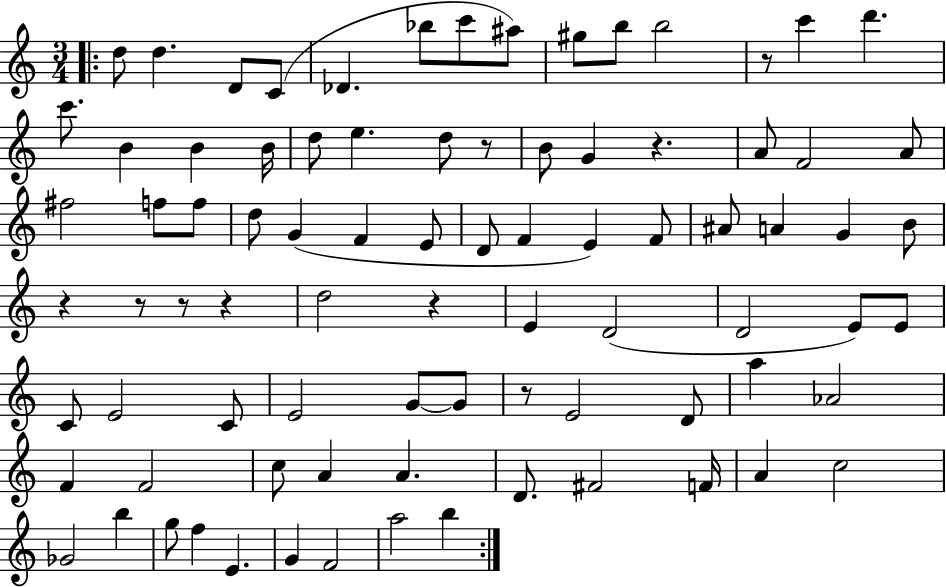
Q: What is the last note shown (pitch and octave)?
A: B5